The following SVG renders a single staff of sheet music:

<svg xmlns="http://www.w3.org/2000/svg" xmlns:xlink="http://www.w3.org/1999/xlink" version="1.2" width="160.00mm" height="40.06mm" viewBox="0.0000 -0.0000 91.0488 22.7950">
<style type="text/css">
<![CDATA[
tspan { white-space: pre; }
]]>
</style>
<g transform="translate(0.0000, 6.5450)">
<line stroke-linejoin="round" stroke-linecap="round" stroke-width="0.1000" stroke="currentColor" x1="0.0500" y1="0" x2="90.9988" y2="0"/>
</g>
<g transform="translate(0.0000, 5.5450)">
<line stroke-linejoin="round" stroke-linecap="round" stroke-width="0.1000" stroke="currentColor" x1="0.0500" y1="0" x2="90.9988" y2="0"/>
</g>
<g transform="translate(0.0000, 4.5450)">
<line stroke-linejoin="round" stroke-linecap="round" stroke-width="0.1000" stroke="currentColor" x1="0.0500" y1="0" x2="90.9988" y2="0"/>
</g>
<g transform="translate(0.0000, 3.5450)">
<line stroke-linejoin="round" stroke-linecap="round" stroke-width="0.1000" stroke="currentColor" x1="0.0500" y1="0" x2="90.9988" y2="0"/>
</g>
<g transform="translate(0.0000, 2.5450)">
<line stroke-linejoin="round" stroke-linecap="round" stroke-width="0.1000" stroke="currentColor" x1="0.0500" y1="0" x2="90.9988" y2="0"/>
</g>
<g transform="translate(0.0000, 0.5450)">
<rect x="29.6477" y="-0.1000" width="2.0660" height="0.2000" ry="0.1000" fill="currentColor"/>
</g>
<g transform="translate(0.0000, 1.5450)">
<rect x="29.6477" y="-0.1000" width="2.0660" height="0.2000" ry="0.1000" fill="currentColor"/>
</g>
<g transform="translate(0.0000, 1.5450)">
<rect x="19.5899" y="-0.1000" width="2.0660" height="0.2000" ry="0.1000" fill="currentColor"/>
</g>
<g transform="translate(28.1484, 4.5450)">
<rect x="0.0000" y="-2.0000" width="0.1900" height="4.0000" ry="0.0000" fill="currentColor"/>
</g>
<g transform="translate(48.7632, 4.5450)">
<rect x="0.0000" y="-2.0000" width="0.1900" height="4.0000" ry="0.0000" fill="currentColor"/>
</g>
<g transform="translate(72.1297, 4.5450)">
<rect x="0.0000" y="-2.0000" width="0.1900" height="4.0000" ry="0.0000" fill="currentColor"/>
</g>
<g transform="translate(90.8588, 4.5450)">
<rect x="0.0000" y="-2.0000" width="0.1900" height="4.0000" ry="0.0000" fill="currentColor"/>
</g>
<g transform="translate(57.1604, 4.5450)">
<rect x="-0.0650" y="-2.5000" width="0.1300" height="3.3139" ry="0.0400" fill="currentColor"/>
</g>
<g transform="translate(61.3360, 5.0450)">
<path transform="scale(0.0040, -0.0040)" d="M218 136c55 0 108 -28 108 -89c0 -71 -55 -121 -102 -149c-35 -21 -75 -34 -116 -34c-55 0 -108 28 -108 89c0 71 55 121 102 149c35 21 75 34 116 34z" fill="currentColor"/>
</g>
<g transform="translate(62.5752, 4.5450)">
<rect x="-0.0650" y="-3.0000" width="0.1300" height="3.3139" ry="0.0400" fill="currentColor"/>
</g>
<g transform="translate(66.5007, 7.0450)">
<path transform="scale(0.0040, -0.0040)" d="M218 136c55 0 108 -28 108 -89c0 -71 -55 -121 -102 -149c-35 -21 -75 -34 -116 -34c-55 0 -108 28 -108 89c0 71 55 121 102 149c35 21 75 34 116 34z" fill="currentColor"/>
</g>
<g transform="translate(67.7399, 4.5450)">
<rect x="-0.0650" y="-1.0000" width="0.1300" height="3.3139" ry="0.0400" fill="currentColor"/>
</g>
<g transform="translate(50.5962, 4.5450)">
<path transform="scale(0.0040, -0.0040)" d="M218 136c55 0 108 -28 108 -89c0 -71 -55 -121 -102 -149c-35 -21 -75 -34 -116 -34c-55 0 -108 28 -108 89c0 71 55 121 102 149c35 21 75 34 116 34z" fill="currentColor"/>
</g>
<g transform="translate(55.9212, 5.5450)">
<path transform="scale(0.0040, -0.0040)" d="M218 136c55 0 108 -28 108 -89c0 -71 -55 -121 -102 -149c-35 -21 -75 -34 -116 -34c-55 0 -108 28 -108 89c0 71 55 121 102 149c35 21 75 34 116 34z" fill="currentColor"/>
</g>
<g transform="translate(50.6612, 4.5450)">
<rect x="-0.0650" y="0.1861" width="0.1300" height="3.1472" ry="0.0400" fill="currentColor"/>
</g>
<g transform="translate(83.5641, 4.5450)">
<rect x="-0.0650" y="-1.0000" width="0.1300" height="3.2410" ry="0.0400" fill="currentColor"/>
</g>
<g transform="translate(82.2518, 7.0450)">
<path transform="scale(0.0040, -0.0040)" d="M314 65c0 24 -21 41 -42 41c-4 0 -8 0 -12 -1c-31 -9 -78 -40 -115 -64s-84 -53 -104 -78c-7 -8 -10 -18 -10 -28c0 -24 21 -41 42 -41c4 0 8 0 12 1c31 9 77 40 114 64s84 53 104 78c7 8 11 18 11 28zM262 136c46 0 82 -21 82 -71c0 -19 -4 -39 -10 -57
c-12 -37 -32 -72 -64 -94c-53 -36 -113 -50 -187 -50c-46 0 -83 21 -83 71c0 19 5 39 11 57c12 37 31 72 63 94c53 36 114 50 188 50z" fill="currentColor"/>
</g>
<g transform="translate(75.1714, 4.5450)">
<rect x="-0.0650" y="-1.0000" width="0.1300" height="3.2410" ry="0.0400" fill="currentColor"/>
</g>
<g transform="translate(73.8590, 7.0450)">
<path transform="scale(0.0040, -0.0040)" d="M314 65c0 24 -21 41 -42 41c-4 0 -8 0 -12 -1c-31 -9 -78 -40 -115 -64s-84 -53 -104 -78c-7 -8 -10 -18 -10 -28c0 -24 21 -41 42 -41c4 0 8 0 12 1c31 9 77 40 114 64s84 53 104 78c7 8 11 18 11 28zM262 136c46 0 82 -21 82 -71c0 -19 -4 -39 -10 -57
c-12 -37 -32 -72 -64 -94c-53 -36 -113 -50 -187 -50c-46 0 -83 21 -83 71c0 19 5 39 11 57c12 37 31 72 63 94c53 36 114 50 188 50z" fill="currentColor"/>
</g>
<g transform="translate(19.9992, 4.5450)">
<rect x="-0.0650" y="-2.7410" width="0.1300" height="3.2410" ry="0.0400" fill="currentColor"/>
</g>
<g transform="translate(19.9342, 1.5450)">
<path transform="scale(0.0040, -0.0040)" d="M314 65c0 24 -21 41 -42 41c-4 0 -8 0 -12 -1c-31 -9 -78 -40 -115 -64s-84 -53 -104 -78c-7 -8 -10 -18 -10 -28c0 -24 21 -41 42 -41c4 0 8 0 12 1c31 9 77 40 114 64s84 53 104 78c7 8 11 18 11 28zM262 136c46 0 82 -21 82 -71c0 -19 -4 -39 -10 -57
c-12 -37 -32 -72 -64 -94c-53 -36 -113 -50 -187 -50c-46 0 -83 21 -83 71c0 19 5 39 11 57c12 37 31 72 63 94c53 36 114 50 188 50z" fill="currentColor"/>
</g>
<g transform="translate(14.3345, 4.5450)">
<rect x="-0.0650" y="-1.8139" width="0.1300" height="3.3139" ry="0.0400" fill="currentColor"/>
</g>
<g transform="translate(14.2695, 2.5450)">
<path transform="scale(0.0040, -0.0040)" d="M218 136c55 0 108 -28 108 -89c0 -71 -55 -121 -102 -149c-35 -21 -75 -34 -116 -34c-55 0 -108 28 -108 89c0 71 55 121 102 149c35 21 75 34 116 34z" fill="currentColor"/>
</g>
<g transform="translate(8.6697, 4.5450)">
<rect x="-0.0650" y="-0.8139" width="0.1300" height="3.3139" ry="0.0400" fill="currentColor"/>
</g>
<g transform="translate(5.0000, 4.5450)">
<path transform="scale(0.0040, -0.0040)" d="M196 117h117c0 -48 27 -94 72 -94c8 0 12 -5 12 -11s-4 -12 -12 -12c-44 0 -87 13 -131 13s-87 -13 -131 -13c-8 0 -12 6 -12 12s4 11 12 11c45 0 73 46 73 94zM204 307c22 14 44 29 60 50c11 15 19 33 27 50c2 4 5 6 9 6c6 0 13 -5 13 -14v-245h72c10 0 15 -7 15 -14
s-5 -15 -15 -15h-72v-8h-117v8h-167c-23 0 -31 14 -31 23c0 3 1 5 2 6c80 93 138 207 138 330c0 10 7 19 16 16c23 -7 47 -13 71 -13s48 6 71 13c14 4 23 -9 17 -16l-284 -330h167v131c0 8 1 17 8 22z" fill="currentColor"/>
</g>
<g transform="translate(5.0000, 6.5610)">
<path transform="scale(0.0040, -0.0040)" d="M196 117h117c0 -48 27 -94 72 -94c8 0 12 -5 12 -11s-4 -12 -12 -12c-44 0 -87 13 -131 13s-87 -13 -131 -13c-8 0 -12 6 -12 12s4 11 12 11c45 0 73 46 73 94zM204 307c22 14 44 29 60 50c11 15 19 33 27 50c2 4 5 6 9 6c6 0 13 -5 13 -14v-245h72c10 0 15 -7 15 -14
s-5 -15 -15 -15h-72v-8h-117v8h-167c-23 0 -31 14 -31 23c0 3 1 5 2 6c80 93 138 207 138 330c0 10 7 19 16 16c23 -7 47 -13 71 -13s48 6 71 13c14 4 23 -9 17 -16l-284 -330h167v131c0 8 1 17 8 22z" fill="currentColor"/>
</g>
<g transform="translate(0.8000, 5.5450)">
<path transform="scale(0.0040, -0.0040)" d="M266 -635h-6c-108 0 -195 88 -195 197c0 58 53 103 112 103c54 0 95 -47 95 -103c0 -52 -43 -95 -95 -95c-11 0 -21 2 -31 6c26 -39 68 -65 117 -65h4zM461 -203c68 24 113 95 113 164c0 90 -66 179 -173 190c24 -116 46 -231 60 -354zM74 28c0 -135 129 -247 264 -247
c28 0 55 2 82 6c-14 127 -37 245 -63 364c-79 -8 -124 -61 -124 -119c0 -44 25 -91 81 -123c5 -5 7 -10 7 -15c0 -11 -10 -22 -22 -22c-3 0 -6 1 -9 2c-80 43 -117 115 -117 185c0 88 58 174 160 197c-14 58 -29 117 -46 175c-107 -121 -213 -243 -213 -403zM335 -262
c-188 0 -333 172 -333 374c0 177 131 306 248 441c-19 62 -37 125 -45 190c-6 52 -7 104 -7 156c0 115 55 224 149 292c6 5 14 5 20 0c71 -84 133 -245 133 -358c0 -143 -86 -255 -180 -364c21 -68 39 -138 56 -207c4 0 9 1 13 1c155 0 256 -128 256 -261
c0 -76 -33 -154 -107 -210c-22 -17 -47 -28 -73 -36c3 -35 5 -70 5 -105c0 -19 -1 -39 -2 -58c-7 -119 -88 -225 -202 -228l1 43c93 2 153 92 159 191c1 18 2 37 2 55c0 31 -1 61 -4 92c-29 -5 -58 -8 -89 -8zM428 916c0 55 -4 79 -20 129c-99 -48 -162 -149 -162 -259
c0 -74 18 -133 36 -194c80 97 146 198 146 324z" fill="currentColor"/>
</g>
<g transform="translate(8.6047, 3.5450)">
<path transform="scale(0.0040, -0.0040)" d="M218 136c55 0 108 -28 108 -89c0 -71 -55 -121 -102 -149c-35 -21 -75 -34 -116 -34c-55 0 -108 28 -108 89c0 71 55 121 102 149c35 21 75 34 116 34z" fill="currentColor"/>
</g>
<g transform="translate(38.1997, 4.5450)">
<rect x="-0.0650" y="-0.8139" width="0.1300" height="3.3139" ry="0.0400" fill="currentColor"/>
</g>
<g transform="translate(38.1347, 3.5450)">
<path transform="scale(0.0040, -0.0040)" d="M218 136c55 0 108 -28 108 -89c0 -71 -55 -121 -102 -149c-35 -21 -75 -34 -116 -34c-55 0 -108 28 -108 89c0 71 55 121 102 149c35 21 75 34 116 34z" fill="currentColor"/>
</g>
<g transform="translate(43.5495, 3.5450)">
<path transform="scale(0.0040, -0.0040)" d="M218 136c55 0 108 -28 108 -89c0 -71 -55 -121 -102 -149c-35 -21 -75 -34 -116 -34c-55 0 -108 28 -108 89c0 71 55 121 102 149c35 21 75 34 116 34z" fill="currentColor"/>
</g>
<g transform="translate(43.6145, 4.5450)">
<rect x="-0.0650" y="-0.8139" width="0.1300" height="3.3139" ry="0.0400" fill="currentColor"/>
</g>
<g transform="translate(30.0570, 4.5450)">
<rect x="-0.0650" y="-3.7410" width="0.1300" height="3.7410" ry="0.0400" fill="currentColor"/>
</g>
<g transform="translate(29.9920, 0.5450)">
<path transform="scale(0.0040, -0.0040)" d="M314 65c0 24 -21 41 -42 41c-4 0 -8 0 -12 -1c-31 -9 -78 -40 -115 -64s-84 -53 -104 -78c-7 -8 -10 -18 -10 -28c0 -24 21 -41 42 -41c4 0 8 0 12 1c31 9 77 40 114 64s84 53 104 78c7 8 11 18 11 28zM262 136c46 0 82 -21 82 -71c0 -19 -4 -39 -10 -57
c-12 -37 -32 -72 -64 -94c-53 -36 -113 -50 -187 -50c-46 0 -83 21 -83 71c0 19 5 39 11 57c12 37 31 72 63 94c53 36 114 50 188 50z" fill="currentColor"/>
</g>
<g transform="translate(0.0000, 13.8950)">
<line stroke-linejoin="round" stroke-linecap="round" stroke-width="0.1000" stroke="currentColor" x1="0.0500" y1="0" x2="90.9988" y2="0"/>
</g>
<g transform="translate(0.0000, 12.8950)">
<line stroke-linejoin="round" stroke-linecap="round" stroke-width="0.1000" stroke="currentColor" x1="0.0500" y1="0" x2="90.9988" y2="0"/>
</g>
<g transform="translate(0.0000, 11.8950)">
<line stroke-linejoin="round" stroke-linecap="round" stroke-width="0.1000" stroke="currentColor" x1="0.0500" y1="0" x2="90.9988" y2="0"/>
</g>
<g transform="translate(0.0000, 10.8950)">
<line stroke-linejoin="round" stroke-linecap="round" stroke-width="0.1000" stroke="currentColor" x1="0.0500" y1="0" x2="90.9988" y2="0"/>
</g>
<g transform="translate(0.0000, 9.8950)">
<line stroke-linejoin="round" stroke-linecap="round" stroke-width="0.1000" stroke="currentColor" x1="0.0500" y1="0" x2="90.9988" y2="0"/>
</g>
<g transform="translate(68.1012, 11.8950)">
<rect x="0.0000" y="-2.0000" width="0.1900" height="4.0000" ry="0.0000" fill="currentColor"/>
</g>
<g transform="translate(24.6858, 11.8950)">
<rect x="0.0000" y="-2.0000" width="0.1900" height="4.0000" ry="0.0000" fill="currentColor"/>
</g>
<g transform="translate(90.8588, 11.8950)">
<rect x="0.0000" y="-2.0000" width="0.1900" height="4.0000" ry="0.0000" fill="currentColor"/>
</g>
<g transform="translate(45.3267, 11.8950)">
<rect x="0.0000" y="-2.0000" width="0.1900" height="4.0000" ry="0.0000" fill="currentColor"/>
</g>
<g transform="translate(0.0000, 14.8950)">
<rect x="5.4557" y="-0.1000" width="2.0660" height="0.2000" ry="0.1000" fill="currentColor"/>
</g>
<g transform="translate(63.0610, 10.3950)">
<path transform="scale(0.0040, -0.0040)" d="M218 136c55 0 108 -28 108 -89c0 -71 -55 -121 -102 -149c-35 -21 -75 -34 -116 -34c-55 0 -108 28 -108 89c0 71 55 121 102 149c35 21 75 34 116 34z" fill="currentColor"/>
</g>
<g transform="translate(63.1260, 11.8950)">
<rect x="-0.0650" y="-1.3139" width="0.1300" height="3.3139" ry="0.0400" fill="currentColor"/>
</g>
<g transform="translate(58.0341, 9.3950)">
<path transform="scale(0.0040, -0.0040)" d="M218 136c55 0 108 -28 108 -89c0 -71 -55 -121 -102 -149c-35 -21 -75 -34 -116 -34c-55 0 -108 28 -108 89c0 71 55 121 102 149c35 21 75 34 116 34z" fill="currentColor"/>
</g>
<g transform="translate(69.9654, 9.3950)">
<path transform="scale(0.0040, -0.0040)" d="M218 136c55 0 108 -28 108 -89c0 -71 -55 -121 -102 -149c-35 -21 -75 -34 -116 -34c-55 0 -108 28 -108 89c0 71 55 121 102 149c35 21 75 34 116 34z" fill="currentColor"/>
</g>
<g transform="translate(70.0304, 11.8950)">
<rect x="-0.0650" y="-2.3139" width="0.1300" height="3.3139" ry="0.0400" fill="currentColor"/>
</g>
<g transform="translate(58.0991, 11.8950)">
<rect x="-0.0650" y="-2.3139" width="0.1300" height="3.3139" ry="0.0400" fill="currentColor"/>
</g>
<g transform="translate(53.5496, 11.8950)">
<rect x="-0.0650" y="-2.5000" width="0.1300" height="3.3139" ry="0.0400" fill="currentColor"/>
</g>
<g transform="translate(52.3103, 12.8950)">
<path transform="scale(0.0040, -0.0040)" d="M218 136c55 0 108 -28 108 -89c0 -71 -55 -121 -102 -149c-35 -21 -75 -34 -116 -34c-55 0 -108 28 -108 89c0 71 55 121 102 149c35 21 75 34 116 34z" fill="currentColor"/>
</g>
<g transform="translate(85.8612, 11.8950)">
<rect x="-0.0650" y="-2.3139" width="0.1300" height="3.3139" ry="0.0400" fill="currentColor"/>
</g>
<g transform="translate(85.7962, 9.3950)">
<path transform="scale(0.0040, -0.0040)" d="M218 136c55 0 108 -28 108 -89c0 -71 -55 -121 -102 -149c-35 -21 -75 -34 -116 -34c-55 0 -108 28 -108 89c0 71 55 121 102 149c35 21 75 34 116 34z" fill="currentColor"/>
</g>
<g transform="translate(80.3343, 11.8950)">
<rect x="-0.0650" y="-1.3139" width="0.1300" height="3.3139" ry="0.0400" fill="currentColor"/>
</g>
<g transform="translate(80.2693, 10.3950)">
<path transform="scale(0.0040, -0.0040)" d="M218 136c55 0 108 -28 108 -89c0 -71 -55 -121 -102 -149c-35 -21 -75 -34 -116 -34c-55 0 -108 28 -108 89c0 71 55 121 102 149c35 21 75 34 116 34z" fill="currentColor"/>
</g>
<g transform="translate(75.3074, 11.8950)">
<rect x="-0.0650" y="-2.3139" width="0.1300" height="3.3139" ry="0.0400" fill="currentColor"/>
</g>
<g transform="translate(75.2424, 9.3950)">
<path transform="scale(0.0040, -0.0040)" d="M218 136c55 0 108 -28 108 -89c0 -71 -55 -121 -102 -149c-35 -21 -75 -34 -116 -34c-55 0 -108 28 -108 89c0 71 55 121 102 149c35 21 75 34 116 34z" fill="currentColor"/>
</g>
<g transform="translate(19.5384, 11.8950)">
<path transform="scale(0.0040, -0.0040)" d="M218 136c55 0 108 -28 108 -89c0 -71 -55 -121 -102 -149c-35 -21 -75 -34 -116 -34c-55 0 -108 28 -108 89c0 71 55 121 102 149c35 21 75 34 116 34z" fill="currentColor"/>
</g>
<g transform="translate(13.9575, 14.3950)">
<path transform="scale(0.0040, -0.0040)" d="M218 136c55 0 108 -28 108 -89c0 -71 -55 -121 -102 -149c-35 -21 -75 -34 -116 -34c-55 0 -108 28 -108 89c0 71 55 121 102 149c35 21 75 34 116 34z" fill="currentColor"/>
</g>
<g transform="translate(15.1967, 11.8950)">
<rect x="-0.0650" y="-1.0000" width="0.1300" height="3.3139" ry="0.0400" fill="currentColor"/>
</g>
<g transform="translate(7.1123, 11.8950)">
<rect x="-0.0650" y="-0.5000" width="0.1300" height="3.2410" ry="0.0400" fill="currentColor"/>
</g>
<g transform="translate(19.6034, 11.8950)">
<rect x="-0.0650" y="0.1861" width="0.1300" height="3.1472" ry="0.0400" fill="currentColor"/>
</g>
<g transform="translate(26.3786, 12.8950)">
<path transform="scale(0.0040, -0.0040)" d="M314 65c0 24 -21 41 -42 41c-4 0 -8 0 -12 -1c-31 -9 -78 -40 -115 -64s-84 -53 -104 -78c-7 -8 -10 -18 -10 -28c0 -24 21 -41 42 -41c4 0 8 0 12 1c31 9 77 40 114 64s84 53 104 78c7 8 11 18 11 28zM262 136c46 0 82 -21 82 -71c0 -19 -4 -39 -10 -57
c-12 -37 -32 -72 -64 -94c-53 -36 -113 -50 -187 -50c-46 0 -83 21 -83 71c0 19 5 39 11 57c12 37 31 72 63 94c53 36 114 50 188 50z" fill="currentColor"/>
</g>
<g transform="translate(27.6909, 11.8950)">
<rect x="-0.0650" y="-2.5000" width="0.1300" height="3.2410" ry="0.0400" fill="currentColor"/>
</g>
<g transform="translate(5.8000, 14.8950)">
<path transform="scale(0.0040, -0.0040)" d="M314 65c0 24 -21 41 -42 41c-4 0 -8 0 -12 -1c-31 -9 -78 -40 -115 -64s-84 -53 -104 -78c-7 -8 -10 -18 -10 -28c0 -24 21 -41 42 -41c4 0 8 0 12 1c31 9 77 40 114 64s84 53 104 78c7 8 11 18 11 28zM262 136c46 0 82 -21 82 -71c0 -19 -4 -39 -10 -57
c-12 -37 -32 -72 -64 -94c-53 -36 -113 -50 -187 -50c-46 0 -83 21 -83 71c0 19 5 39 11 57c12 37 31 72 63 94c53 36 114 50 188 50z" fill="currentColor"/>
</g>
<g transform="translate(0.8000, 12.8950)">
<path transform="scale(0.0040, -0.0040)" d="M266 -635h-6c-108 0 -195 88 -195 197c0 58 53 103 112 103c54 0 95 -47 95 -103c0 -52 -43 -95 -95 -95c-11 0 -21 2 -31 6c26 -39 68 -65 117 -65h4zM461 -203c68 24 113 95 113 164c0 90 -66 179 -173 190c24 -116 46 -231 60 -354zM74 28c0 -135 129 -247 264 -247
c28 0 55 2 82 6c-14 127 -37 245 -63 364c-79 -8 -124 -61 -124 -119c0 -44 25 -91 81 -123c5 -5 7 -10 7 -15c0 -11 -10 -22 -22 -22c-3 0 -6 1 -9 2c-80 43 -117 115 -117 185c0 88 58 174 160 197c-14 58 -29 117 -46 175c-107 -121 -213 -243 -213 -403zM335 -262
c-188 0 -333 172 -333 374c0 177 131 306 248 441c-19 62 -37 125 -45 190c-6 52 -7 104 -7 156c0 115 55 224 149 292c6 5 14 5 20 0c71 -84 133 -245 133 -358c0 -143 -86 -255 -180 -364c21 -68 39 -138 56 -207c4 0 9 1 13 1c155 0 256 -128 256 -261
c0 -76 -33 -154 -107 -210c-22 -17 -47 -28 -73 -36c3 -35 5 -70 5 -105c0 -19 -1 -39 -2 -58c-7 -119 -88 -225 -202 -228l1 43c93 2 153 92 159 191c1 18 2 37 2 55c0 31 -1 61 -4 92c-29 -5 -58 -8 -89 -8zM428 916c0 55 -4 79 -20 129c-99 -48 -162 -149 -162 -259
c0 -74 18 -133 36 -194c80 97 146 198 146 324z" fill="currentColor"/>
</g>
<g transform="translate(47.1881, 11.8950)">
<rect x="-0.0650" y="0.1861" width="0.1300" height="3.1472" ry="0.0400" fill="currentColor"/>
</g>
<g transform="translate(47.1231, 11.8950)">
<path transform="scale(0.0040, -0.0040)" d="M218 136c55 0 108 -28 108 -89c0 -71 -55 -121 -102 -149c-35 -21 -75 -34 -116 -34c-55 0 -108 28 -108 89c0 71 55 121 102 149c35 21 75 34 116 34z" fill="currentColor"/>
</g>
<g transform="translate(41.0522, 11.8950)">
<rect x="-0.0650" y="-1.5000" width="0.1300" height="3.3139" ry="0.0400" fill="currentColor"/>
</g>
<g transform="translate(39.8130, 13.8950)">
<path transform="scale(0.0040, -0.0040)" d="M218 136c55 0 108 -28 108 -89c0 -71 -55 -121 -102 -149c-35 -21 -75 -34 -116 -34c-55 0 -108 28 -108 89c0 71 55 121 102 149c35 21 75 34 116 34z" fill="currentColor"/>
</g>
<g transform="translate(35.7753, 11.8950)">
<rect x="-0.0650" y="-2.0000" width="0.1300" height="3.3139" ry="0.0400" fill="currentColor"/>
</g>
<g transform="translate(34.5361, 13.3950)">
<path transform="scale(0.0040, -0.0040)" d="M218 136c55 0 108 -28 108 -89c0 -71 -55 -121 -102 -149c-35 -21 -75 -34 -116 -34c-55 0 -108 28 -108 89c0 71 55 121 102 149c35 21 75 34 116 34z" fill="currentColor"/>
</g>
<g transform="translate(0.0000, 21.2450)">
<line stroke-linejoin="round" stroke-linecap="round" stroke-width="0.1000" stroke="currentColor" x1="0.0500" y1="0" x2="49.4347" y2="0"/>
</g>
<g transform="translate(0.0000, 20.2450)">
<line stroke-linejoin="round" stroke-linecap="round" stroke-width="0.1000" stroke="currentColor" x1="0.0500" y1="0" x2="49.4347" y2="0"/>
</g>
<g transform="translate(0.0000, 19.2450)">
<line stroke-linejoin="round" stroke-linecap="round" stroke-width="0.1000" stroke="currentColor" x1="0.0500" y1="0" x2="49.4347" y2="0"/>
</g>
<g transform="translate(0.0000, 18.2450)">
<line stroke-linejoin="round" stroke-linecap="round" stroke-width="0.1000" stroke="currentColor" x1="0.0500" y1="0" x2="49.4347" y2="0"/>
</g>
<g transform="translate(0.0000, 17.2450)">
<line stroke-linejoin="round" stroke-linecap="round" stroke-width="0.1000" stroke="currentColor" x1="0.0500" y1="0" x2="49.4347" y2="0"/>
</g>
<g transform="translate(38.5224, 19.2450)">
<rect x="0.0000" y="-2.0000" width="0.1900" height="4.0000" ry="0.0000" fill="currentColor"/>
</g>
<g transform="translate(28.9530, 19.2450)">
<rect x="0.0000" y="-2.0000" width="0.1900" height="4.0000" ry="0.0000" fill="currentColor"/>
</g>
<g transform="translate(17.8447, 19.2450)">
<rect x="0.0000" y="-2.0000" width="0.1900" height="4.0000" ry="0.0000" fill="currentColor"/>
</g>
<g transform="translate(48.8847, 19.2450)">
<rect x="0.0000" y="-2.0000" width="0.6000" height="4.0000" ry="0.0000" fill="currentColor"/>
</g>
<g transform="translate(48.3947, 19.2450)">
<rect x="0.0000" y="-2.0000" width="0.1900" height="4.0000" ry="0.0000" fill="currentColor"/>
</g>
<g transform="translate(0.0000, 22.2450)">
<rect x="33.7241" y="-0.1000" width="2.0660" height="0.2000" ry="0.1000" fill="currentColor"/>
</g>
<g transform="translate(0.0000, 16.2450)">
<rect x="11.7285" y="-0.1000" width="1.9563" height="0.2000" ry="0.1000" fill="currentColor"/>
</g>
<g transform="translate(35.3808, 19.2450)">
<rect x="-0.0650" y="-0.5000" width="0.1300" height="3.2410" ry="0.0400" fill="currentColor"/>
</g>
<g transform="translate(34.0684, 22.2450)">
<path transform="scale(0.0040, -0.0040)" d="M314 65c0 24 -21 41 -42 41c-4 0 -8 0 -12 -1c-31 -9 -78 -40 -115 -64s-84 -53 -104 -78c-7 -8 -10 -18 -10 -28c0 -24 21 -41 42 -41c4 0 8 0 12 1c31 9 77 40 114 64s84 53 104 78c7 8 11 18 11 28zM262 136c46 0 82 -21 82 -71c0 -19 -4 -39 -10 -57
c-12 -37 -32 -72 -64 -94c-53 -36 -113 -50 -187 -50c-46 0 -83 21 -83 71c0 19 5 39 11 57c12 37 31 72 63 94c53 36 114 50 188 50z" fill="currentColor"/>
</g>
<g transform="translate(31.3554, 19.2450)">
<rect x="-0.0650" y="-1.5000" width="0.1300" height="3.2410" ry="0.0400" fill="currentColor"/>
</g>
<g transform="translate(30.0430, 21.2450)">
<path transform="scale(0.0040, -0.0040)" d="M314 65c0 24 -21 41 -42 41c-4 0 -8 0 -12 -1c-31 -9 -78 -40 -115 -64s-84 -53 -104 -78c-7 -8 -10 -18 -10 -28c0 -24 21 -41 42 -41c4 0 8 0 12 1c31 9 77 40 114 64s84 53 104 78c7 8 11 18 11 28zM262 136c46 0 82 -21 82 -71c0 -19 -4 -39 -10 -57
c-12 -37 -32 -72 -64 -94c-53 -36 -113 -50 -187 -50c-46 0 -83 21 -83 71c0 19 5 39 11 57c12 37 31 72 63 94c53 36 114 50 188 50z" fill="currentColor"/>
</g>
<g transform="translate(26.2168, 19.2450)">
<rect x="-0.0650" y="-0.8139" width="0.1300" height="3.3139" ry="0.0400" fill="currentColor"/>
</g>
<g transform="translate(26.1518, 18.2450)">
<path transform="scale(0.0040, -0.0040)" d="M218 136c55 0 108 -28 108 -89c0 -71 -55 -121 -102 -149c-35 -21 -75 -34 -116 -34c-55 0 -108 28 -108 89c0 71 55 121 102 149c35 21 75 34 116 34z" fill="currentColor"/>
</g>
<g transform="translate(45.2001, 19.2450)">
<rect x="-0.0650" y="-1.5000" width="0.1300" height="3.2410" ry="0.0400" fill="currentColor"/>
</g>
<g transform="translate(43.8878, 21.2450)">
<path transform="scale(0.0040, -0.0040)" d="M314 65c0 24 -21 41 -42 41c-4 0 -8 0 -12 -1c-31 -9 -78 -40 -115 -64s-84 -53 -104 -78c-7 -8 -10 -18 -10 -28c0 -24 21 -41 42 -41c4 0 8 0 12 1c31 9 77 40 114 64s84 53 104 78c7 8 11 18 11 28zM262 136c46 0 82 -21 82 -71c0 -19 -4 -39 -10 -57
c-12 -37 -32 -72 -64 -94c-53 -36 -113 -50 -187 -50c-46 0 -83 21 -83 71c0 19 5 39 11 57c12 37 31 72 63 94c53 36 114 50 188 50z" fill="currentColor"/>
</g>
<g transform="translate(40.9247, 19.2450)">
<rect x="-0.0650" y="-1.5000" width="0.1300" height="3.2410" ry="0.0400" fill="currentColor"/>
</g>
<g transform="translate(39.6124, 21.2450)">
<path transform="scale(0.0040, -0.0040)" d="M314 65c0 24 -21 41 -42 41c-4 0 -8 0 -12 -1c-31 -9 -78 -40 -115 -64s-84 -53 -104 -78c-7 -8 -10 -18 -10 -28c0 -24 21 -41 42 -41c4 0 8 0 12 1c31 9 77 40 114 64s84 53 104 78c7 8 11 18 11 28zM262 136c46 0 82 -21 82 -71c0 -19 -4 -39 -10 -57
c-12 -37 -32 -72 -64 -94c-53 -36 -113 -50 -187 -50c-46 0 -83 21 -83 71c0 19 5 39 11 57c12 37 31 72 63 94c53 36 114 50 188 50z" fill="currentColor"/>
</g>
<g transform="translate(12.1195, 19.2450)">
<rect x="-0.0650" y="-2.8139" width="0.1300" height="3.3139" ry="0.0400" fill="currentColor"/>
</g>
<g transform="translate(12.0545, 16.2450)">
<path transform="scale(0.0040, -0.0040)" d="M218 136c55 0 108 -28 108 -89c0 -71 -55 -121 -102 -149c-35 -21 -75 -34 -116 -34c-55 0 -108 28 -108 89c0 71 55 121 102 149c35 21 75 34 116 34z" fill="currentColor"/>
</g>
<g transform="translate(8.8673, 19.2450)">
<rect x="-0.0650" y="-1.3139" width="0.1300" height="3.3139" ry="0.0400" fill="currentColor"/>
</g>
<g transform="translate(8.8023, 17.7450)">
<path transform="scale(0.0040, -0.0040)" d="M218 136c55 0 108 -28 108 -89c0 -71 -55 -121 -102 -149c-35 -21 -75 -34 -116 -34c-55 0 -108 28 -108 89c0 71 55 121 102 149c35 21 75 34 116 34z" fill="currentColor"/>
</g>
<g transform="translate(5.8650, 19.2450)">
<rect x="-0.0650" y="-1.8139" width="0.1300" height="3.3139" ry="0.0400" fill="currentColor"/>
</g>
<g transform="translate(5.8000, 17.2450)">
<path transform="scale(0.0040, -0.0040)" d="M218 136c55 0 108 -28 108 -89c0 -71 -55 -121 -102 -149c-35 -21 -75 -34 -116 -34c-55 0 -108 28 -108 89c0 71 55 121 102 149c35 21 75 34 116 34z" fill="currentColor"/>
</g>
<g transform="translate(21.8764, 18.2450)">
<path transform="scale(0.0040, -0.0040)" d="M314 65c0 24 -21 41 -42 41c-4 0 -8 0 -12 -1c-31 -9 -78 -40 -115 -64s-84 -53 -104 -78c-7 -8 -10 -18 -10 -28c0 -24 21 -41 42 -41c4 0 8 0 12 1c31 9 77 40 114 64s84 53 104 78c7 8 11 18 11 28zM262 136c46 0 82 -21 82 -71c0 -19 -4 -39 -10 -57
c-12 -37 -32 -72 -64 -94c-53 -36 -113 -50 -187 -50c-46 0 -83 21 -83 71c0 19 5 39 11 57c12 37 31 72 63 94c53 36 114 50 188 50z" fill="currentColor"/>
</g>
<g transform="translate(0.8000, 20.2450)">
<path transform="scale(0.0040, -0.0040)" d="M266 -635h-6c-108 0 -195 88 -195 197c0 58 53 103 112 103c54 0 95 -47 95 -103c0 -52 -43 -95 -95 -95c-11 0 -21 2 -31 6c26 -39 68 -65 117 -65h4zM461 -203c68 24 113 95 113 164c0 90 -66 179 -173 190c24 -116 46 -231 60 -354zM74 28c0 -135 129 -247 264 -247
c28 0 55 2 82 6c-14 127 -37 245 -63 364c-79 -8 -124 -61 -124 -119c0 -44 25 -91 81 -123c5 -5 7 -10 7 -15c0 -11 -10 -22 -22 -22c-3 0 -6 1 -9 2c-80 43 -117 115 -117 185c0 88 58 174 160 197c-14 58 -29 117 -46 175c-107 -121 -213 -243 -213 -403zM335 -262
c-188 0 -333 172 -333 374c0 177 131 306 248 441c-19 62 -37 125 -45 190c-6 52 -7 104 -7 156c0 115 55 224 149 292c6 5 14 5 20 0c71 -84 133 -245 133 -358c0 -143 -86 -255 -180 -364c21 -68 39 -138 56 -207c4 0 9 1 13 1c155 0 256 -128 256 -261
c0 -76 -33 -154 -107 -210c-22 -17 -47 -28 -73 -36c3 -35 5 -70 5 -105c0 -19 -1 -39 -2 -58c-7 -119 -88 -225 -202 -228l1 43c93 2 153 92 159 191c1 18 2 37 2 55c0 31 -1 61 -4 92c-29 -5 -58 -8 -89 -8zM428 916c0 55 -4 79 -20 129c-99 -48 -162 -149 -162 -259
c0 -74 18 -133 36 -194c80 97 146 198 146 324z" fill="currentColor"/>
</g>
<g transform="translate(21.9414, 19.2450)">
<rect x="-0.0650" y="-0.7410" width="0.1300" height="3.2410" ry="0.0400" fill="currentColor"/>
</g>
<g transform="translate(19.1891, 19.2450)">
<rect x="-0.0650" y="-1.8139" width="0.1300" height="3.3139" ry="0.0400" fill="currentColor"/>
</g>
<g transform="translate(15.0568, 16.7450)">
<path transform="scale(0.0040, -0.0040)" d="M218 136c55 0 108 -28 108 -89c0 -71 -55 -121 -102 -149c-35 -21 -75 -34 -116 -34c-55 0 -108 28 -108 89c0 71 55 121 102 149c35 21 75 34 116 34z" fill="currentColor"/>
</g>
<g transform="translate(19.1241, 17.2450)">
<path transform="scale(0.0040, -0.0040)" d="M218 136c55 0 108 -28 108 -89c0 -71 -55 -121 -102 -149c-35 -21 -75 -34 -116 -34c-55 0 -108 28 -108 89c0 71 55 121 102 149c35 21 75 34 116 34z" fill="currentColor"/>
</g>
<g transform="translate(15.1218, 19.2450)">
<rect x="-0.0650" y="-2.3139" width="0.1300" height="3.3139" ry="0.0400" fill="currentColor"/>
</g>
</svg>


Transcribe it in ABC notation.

X:1
T:
M:4/4
L:1/8
K:C
d2 f2 a4 | c'4 d2 d2 | B2 G2 A2 D2 | D4 D4 |
C4 D2 B2 | G4 F2 E2 | B2 G2 g2 e2 | g2 g2 e2 g2 |
f2 e2 a2 g2 | f2 d4 d2 | E4 C4 | E4 E4 |]